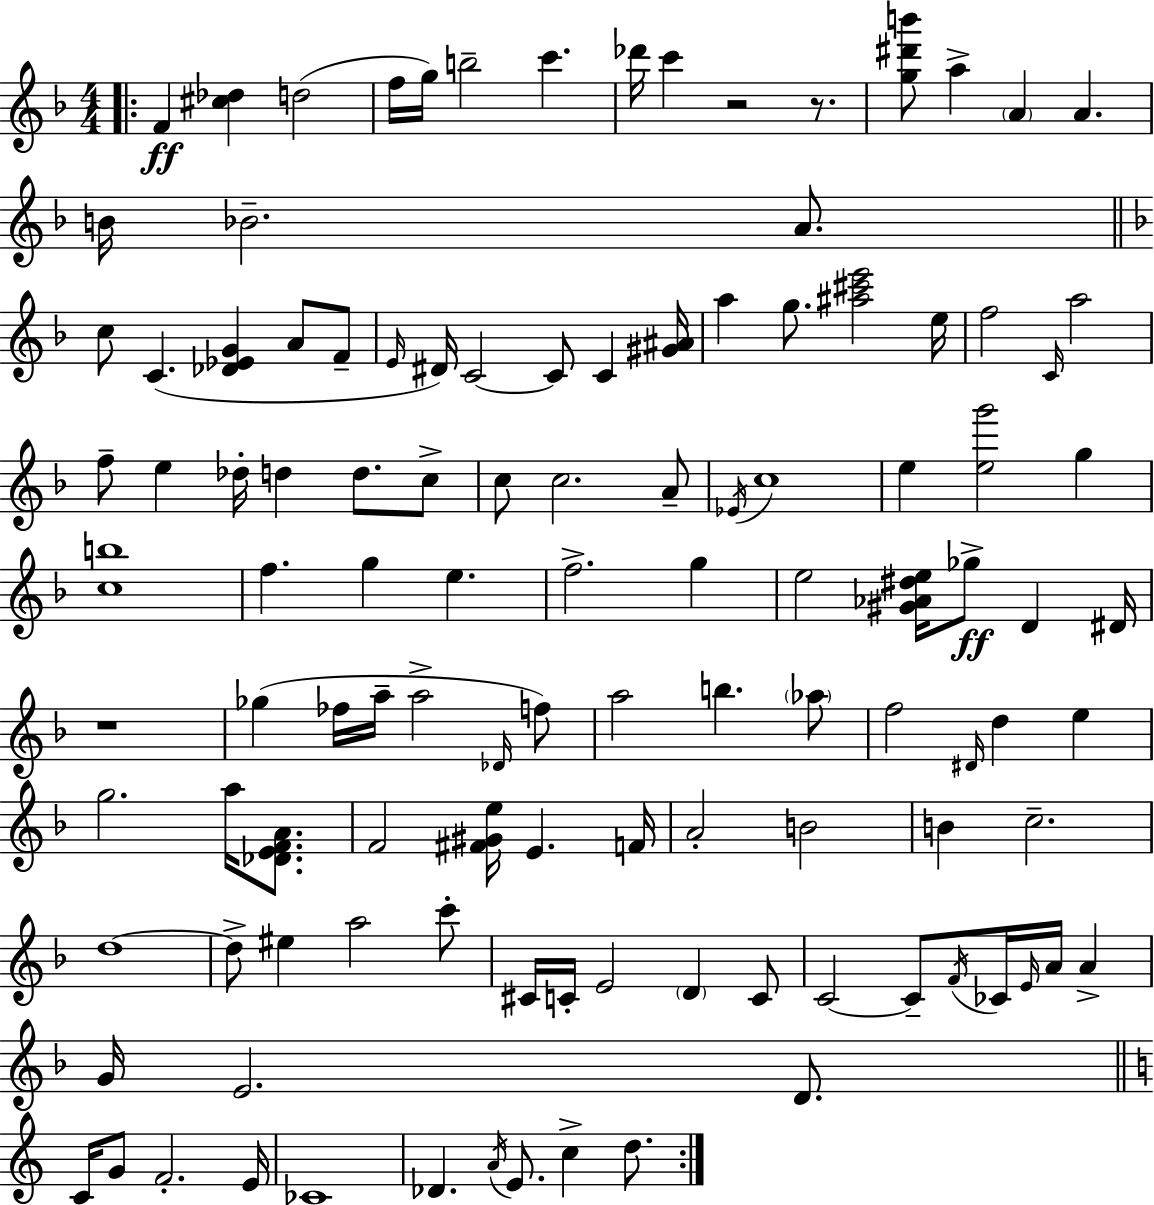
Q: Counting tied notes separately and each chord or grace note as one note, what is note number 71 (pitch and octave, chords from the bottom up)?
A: D5